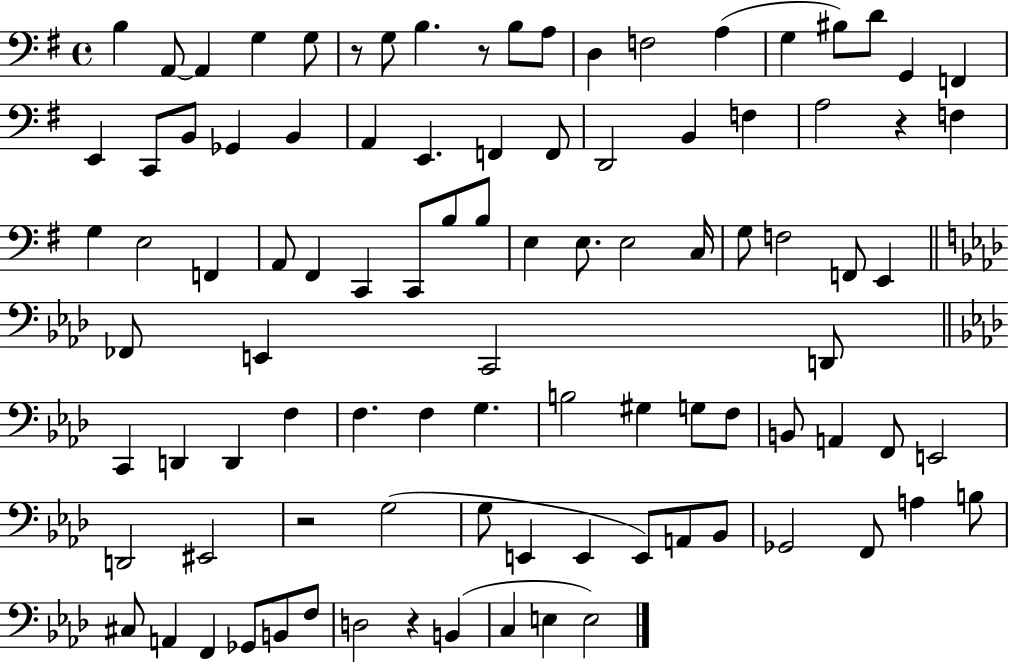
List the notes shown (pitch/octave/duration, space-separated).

B3/q A2/e A2/q G3/q G3/e R/e G3/e B3/q. R/e B3/e A3/e D3/q F3/h A3/q G3/q B#3/e D4/e G2/q F2/q E2/q C2/e B2/e Gb2/q B2/q A2/q E2/q. F2/q F2/e D2/h B2/q F3/q A3/h R/q F3/q G3/q E3/h F2/q A2/e F#2/q C2/q C2/e B3/e B3/e E3/q E3/e. E3/h C3/s G3/e F3/h F2/e E2/q Fb2/e E2/q C2/h D2/e C2/q D2/q D2/q F3/q F3/q. F3/q G3/q. B3/h G#3/q G3/e F3/e B2/e A2/q F2/e E2/h D2/h E#2/h R/h G3/h G3/e E2/q E2/q E2/e A2/e Bb2/e Gb2/h F2/e A3/q B3/e C#3/e A2/q F2/q Gb2/e B2/e F3/e D3/h R/q B2/q C3/q E3/q E3/h